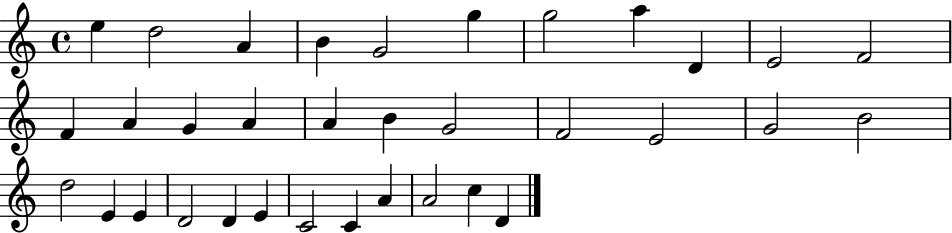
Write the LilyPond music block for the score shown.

{
  \clef treble
  \time 4/4
  \defaultTimeSignature
  \key c \major
  e''4 d''2 a'4 | b'4 g'2 g''4 | g''2 a''4 d'4 | e'2 f'2 | \break f'4 a'4 g'4 a'4 | a'4 b'4 g'2 | f'2 e'2 | g'2 b'2 | \break d''2 e'4 e'4 | d'2 d'4 e'4 | c'2 c'4 a'4 | a'2 c''4 d'4 | \break \bar "|."
}